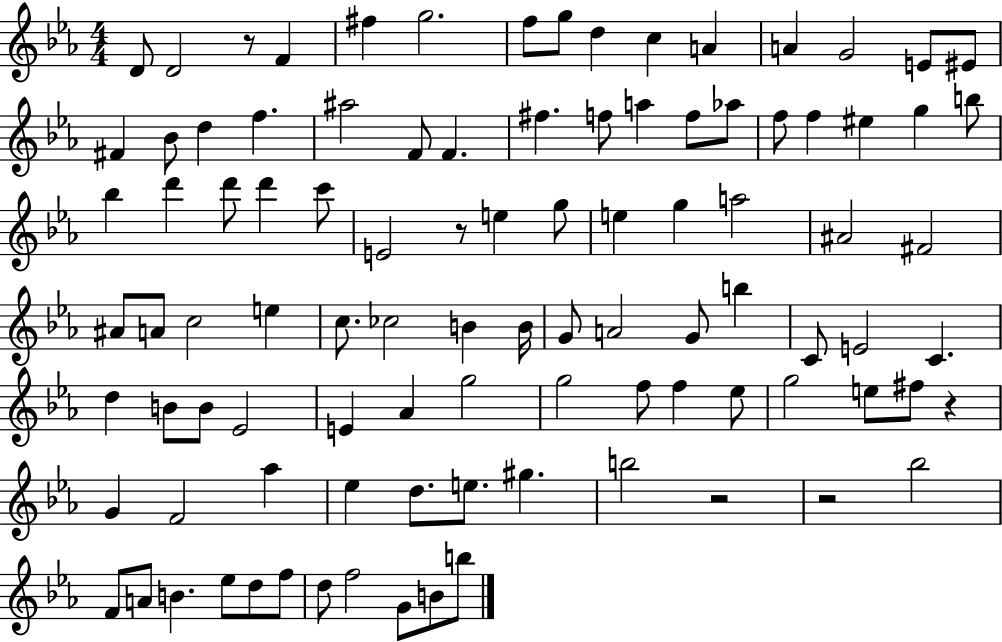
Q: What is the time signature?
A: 4/4